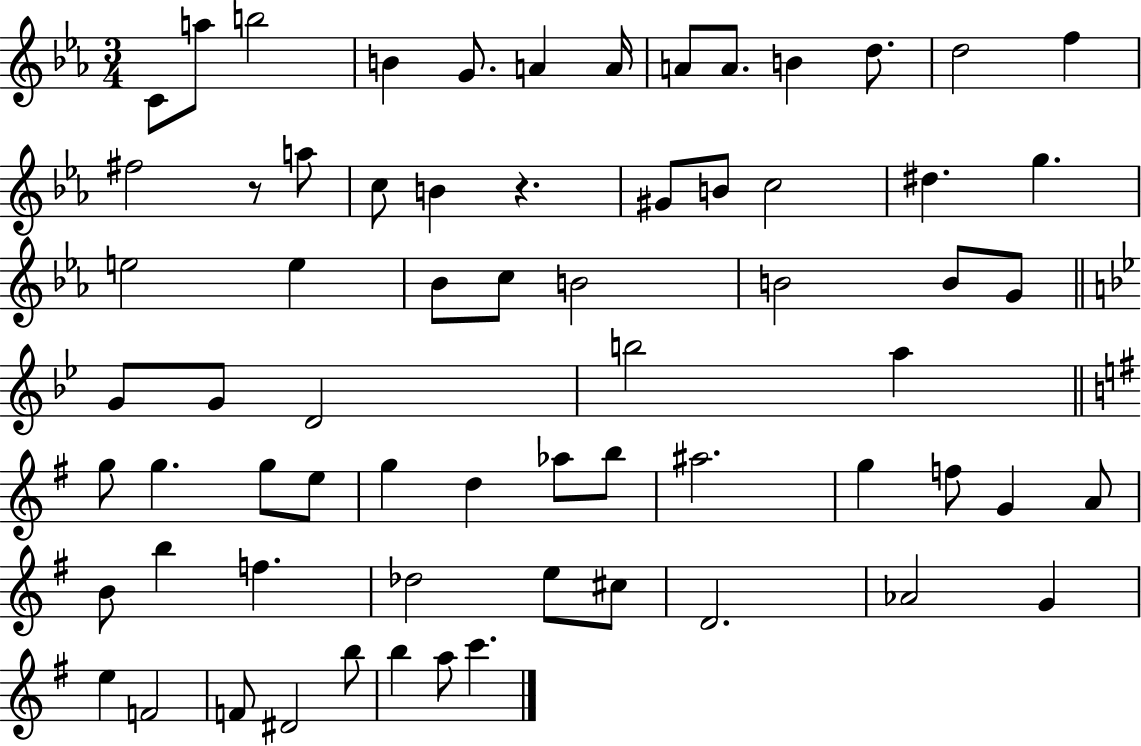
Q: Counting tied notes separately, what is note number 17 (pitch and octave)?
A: B4